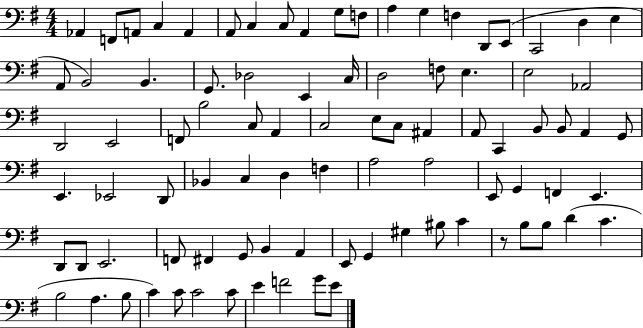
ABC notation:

X:1
T:
M:4/4
L:1/8
K:G clef=bass
_A,,2 =F,, =A,, C,2 =A,,2 | A,, C,2 C, A,,2 G, =F, | A,2 G,2 =F,2 D,, (E,, | C,,4 D,2 E,2 |
A,, B,,4) B,,3 | G,,3/2 _D,4 E,,2 C,/2 | D,4 =F, E,3 | E,4 _A,,4 |
D,,4 E,,4 | =F,, B,4 C, A,,2 | C,4 E, C, ^A,,2 | A,, C,,2 B,, B,, A,,2 G,, |
E,,3 _E,,4 D,, | _B,,2 C,2 D,2 =F,2 | A,4 A,4 | E,, G,,2 =F,,2 E,,3 |
D,, D,, E,,6 | =F,, ^F,,2 G,, B,,2 A,,2 | E,, G,,2 ^G,2 ^B, C2 | z B, B, (D2 C3 |
B,4 A,3 B, | C2) C C4 C | E2 =F4 G E |]